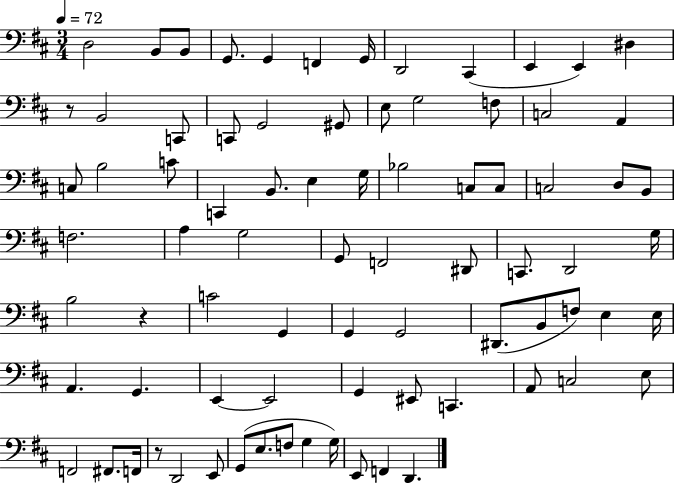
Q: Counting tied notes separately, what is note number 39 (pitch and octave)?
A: G2